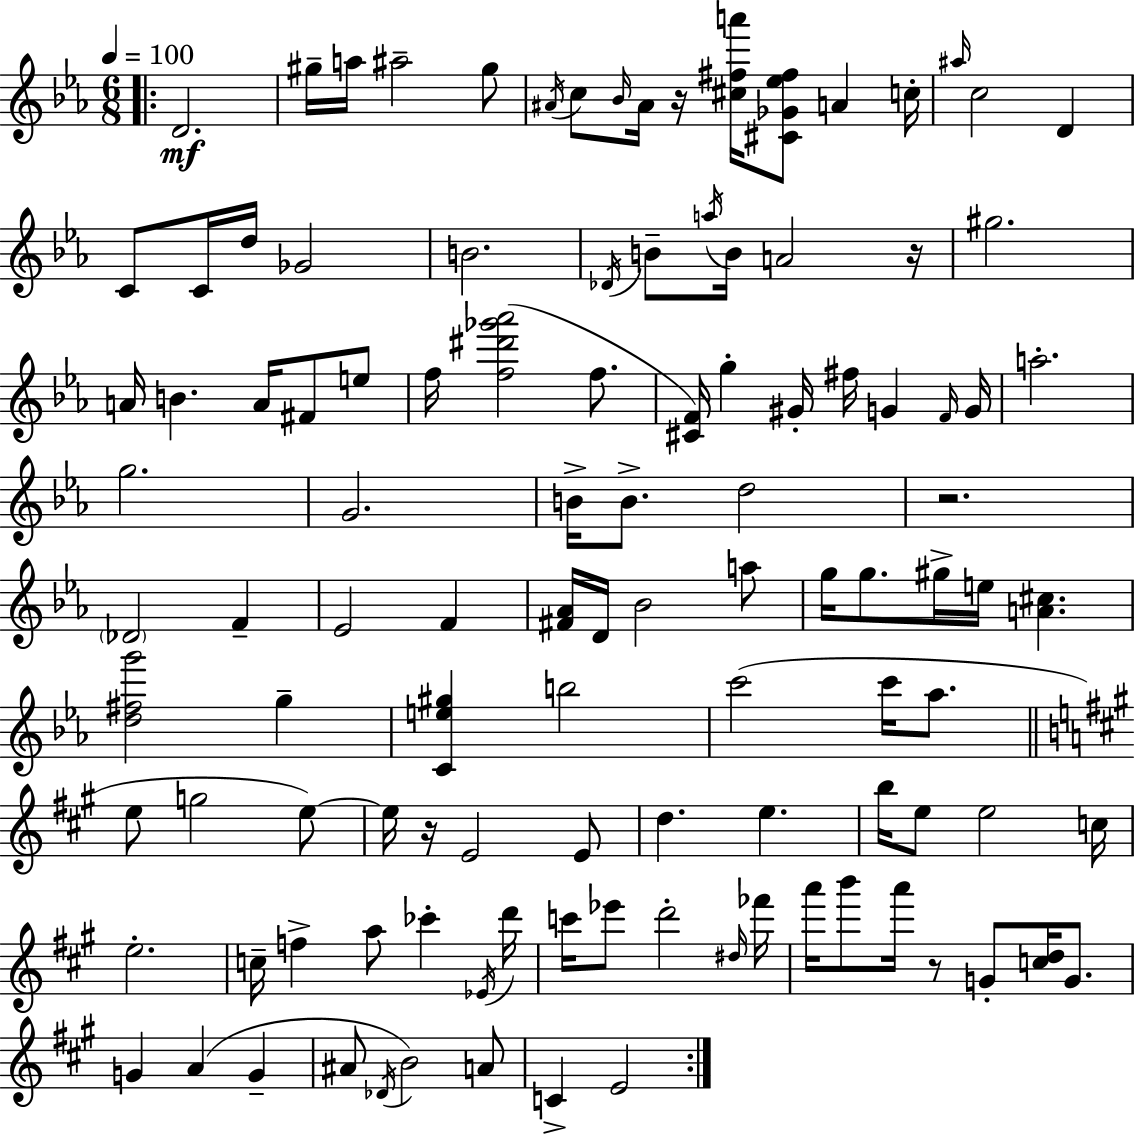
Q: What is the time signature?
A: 6/8